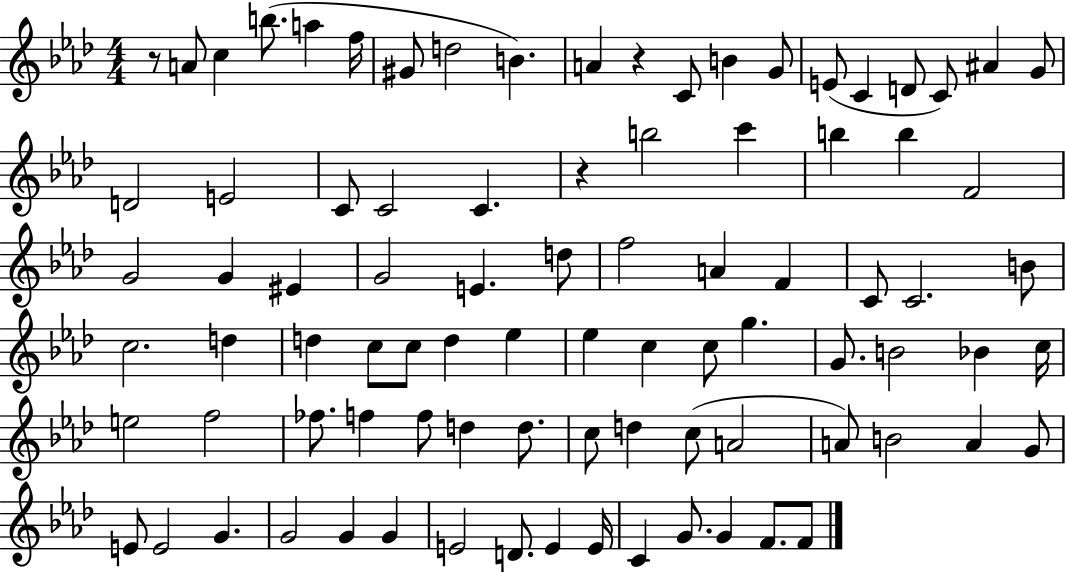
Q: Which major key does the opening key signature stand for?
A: Ab major